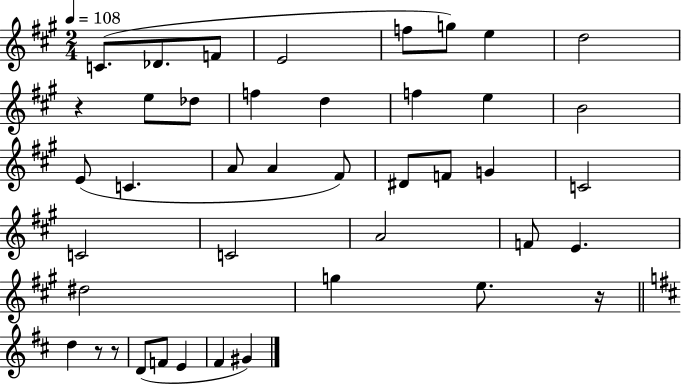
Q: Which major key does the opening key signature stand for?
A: A major